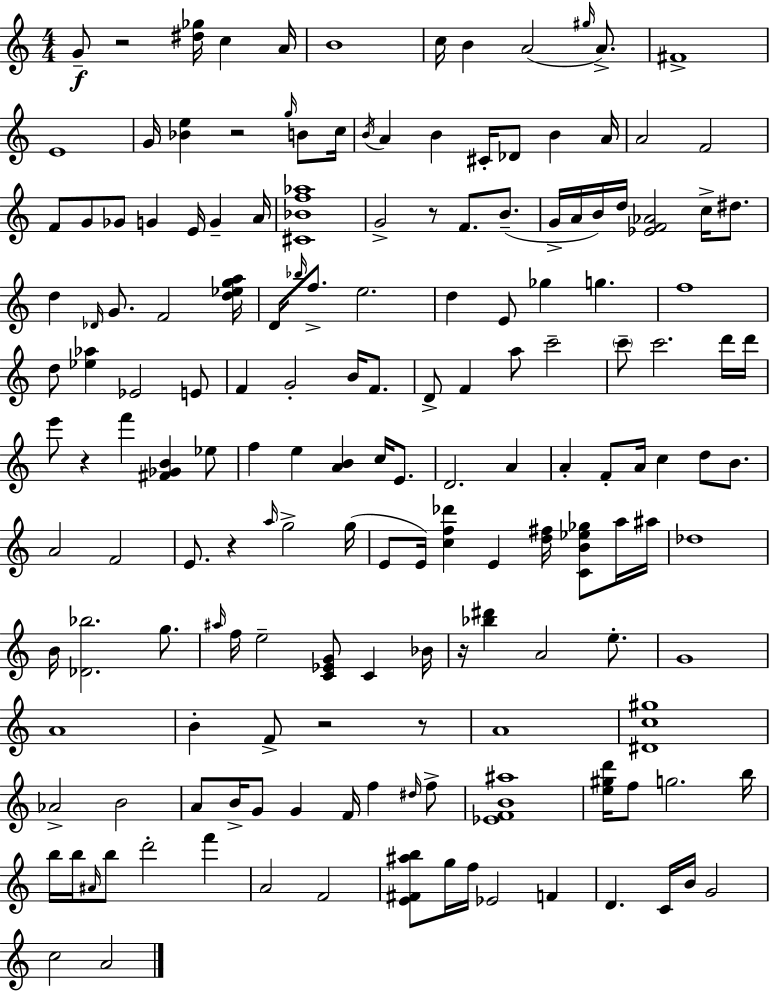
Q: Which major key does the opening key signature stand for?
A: C major